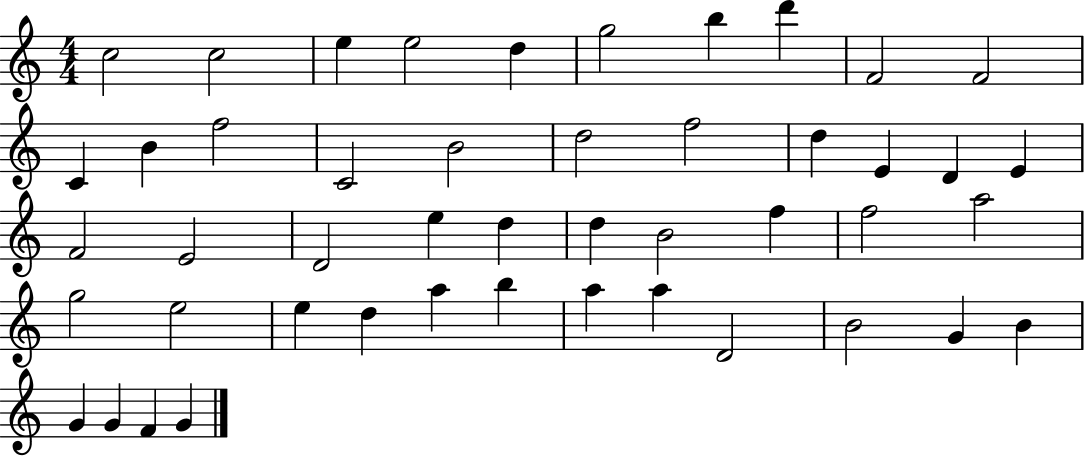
{
  \clef treble
  \numericTimeSignature
  \time 4/4
  \key c \major
  c''2 c''2 | e''4 e''2 d''4 | g''2 b''4 d'''4 | f'2 f'2 | \break c'4 b'4 f''2 | c'2 b'2 | d''2 f''2 | d''4 e'4 d'4 e'4 | \break f'2 e'2 | d'2 e''4 d''4 | d''4 b'2 f''4 | f''2 a''2 | \break g''2 e''2 | e''4 d''4 a''4 b''4 | a''4 a''4 d'2 | b'2 g'4 b'4 | \break g'4 g'4 f'4 g'4 | \bar "|."
}